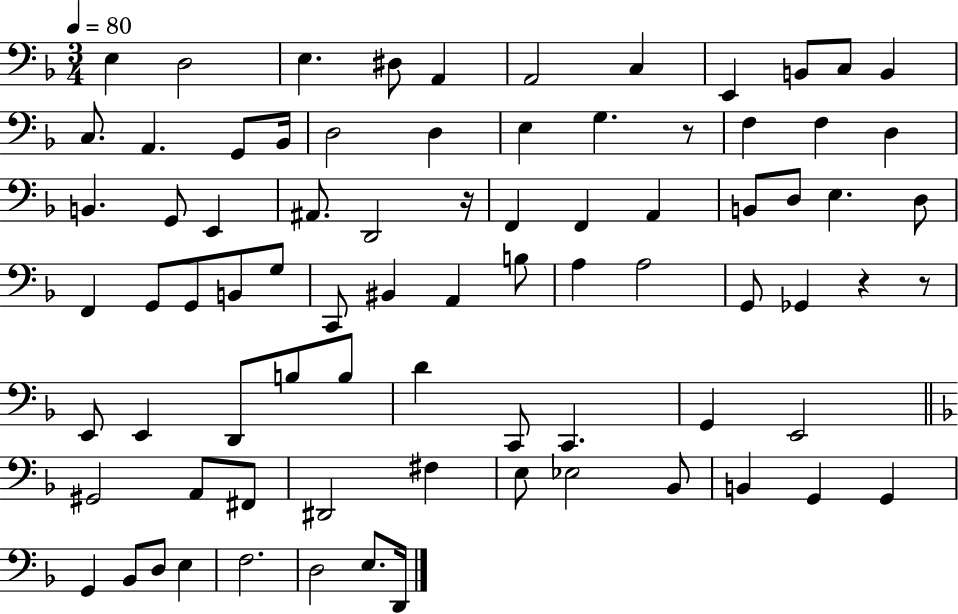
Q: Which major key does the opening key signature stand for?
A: F major